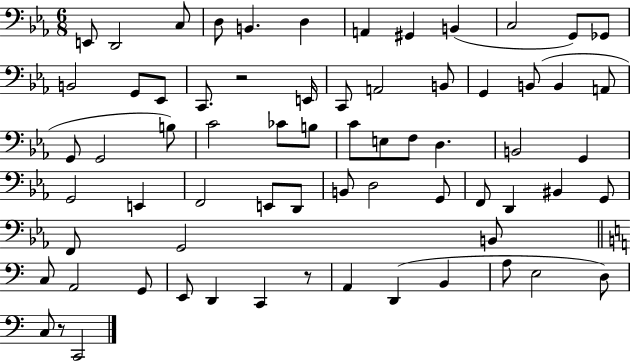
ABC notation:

X:1
T:
M:6/8
L:1/8
K:Eb clef=bass
=E,, D,,4 C, | D, =B,,3 D,2 | =A,,2 ^G,,2 (=B,,2 | C,4 G,,) _G,, |
=B,,4 G,, E,, | C,,3/2 z4 =E,,/2 | C,, =A,,4 =B,, | G,,2 (=B,, =B,,2 =A,, |
G,, G,,4 =B,) | C4 _C =B, | C =E, F, D,3 | =B,,4 G,,2 |
G,,4 =E,,2 | F,,4 =E,, D,, | =B,, D,4 G,, | F,, D,,2 ^B,,2 G,, |
F,, G,,4 =B,, ||
K:C clef=bass
C, A,,4 G,, | E,, D,,2 C,,2 z | A,,2 (D,,2 B,,2 | A, E,4 D,) |
C, z C,,4 |]